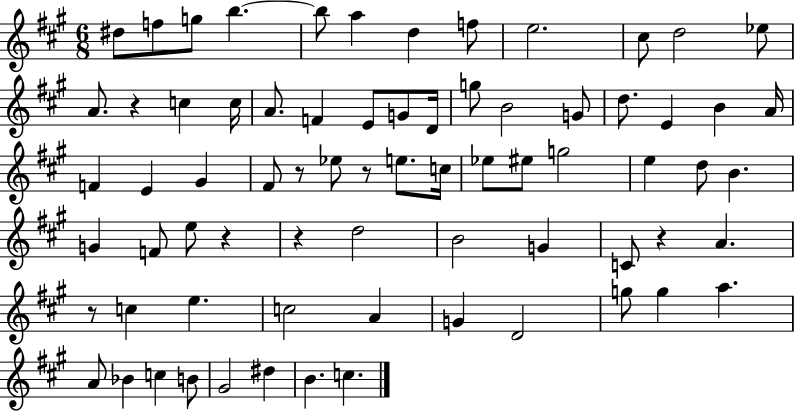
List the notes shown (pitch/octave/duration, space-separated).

D#5/e F5/e G5/e B5/q. B5/e A5/q D5/q F5/e E5/h. C#5/e D5/h Eb5/e A4/e. R/q C5/q C5/s A4/e. F4/q E4/e G4/e D4/s G5/e B4/h G4/e D5/e. E4/q B4/q A4/s F4/q E4/q G#4/q F#4/e R/e Eb5/e R/e E5/e. C5/s Eb5/e E#5/e G5/h E5/q D5/e B4/q. G4/q F4/e E5/e R/q R/q D5/h B4/h G4/q C4/e R/q A4/q. R/e C5/q E5/q. C5/h A4/q G4/q D4/h G5/e G5/q A5/q. A4/e Bb4/q C5/q B4/e G#4/h D#5/q B4/q. C5/q.